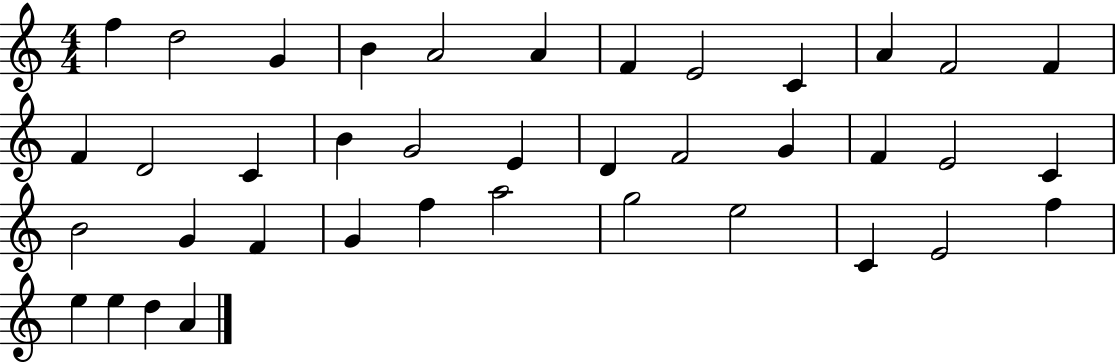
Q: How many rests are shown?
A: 0